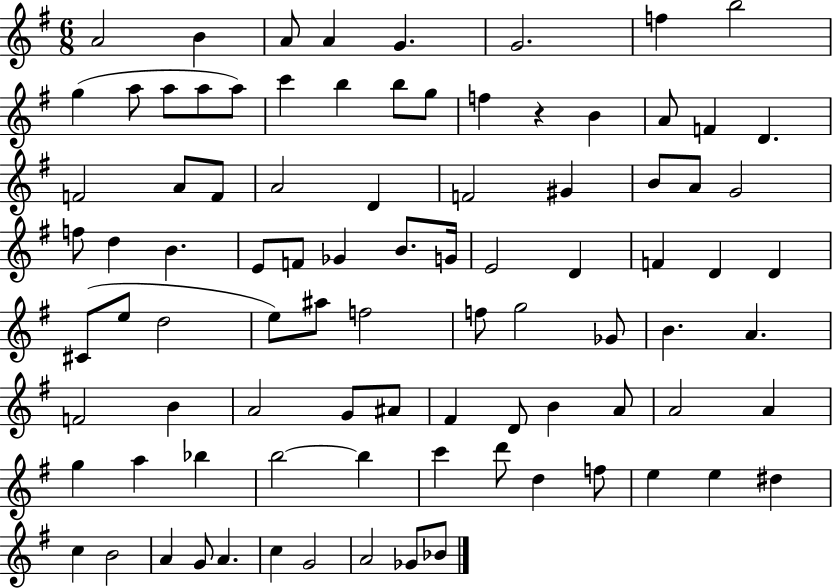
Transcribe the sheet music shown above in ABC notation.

X:1
T:
M:6/8
L:1/8
K:G
A4 B2 | A A2 G3 | G6 | =f2 b4 |
(g2 a a a a) | c'2 b2 b g | =f2 z2 B2 | A =F2 D3 |
=F4 A =F | A4 D2 | =F4 ^G2 | B A G4 |
=f d2 B3 | E =F _G2 B3/2 =G/2 | E4 D2 | =F2 D2 D2 |
(^C e d4 | e) ^a =f4 | =f g4 _G | B3 A3 |
=F4 B2 | A4 G ^A | F2 D B2 A | A4 A2 |
g2 a2 _b2 | b4- b2 | c'2 d' d2 =f | e2 e2 ^d2 |
c2 B4 | A2 G A3 | c2 G4 | A4 _G _B |]